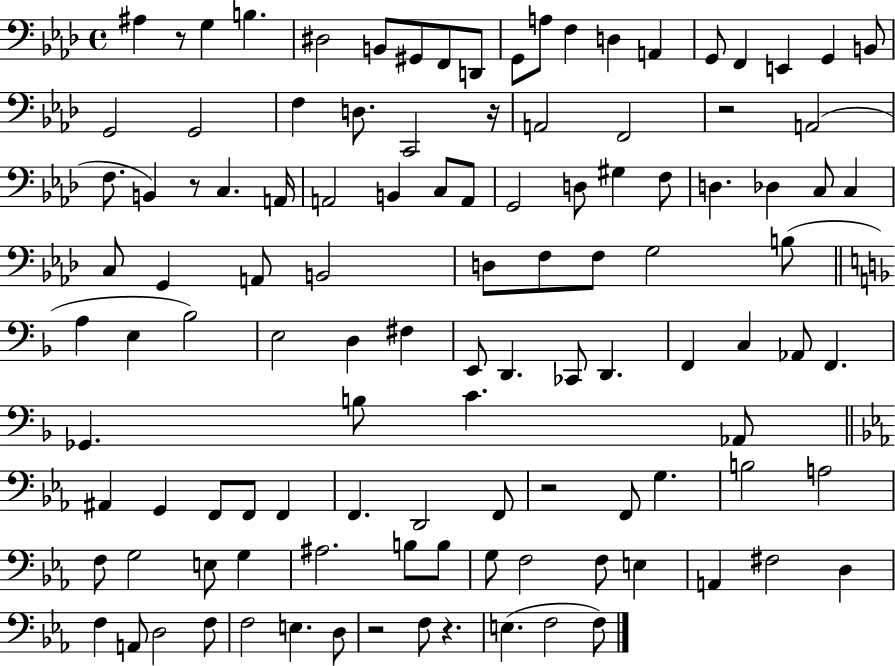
{
  \clef bass
  \time 4/4
  \defaultTimeSignature
  \key aes \major
  ais4 r8 g4 b4. | dis2 b,8 gis,8 f,8 d,8 | g,8 a8 f4 d4 a,4 | g,8 f,4 e,4 g,4 b,8 | \break g,2 g,2 | f4 d8. c,2 r16 | a,2 f,2 | r2 a,2( | \break f8. b,4) r8 c4. a,16 | a,2 b,4 c8 a,8 | g,2 d8 gis4 f8 | d4. des4 c8 c4 | \break c8 g,4 a,8 b,2 | d8 f8 f8 g2 b8( | \bar "||" \break \key f \major a4 e4 bes2) | e2 d4 fis4 | e,8 d,4. ces,8 d,4. | f,4 c4 aes,8 f,4. | \break ges,4. b8 c'4. aes,8 | \bar "||" \break \key ees \major ais,4 g,4 f,8 f,8 f,4 | f,4. d,2 f,8 | r2 f,8 g4. | b2 a2 | \break f8 g2 e8 g4 | ais2. b8 b8 | g8 f2 f8 e4 | a,4 fis2 d4 | \break f4 a,8 d2 f8 | f2 e4. d8 | r2 f8 r4. | e4.( f2 f8) | \break \bar "|."
}